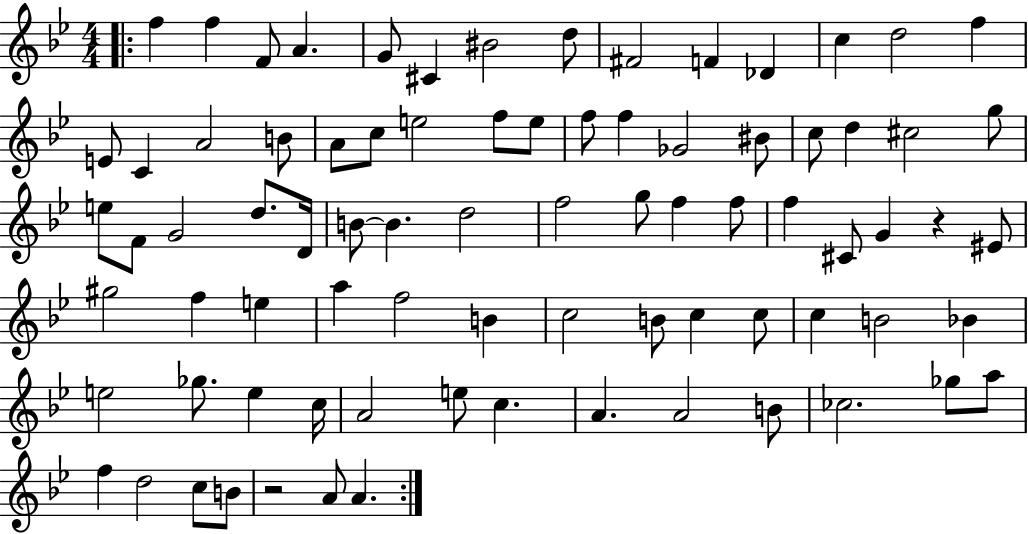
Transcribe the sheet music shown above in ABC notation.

X:1
T:
M:4/4
L:1/8
K:Bb
|: f2 f2 F A3 | G ^C2 ^B4 d | ^F4 =F2 _D2 | c2 d4 f2 |
=E C2 A4 =B | A c =e4 f =e | f f2 _G4 ^B | c d2 ^c4 g |
=e F G4 d3/2 D/2 | =B- =B3 d4 | f4 g f2 f | f2 ^C G2 z2 ^E |
^g4 f2 =e2 | a2 f4 =B2 | c4 =B c2 c | c2 =B4 _B2 |
=e4 _g3/2 =e2 c/2 | A4 =e c3 | A3 A4 =B | _c6 _g a |
f2 d4 c =B | z4 A A3 :|